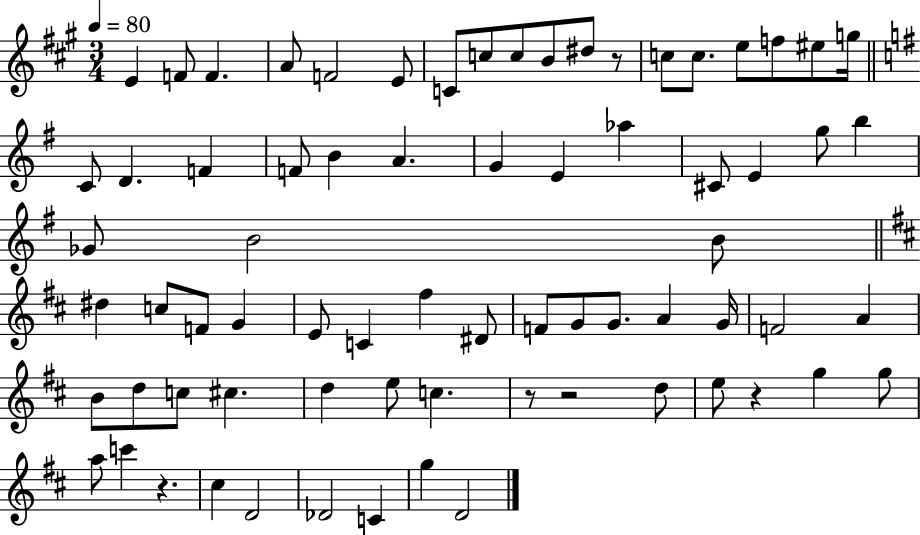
E4/q F4/e F4/q. A4/e F4/h E4/e C4/e C5/e C5/e B4/e D#5/e R/e C5/e C5/e. E5/e F5/e E#5/e G5/s C4/e D4/q. F4/q F4/e B4/q A4/q. G4/q E4/q Ab5/q C#4/e E4/q G5/e B5/q Gb4/e B4/h B4/e D#5/q C5/e F4/e G4/q E4/e C4/q F#5/q D#4/e F4/e G4/e G4/e. A4/q G4/s F4/h A4/q B4/e D5/e C5/e C#5/q. D5/q E5/e C5/q. R/e R/h D5/e E5/e R/q G5/q G5/e A5/e C6/q R/q. C#5/q D4/h Db4/h C4/q G5/q D4/h